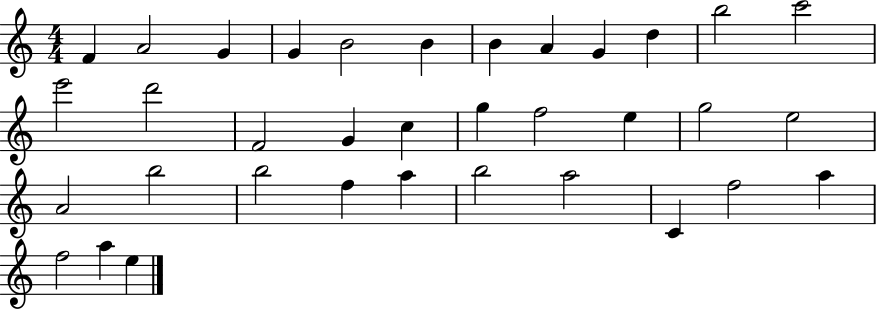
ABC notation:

X:1
T:
M:4/4
L:1/8
K:C
F2 A4 G2 | G2 B4 B2 | B2 A2 G2 d2 | b4 c'4 |
e'4 d'4 | F4 G2 c2 | g2 f4 e2 | g4 e4 |
A4 b4 | b4 f2 a2 | b4 a4 | C2 f4 a2 |
f4 a2 e2 |]